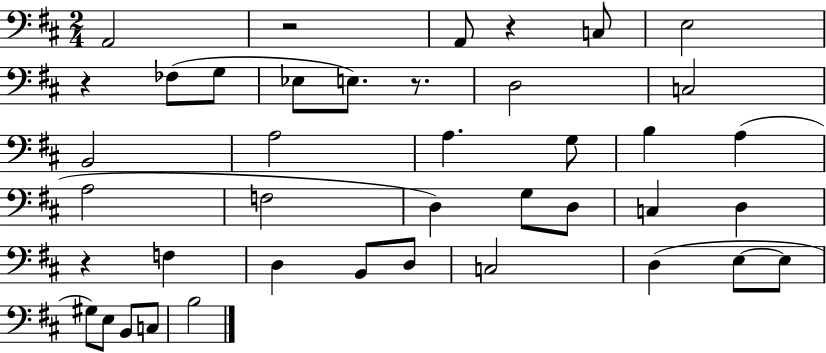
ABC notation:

X:1
T:
M:2/4
L:1/8
K:D clef=bass
A,,4 | z4 | A,, z2 =C, | E,4 |
z2 (_F, G, | _E, =E,3/2) z3/2 | D,4 | =C,4 |
B,,4 | A,4 | A,3 G, | B,2 (A,2 |
A,4 | =F,4 | D,2) G, D, | =C,2 D,2 |
z2 =F,2 | D,2 B,, D, | =C,4 | (D,2 E,- E, |
^G,) E, B,, =C, | B,4 |]